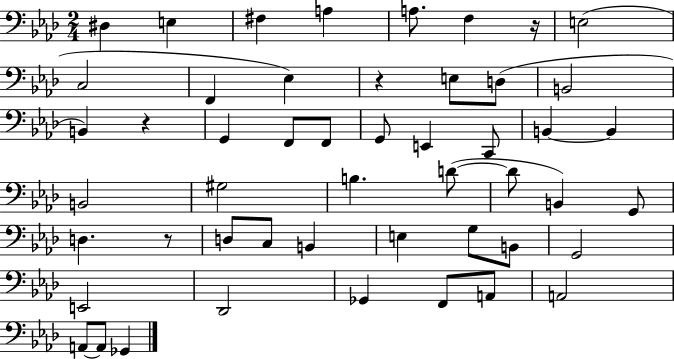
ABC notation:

X:1
T:
M:2/4
L:1/8
K:Ab clef=bass
^D,2 =E,2 | ^F,2 =A,2 | =A,3/2 F,2 z/2 | (=E,4 |
C,4 | F,,2 E,2) | z2 =E, (=D, | =B,,4 |
=B,,2) z2 | G,,2 F,, F,, | G,, =E,,2 C,, | =B,,2- =B,,2 |
=B,,4 | ^G,4 | =B,3 (=D- | =D =B,,2) G,, |
=D,3 z | =D, C, =B,,2 | =E,2 G, =B,, | G,,4 |
=E,,4 | D,,4 | _G,,2 F,, =A,, | =A,,4 |
=A,,- =A,, _G,,2 |]